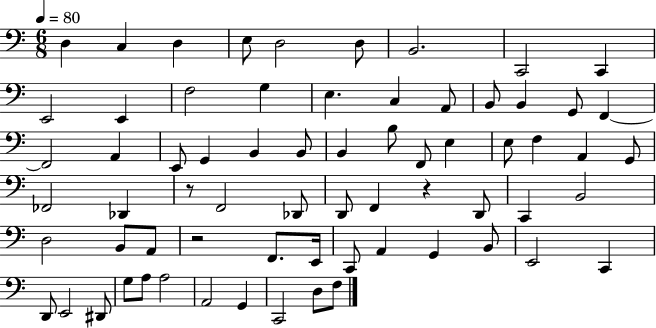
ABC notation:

X:1
T:
M:6/8
L:1/8
Q:1/4=80
K:C clef=bass
D,2 C,2 D,2 | E, D,4 D, | B,,6 | C,,4 C,,2 |
E,,4 E,,2 | F,4 G,2 | E,3 C,2 A,, | B,, B,,2 G,, F,,2- |
F,,4 A,,2 | E,, G,,2 B,,2 B,, | B,,2 B, F,, E,2 | E, F,2 A,,2 G,, |
_F,,4 _D,,2 | z F,,4 _D,, | D,, F,,2 z2 D,, | C,,2 B,,4 |
D,4 B,, A,, | z4 F,,3/2 E,,/2 | C,, A,,2 G,,2 B,, | E,,4 C,,2 |
D,, E,,4 ^D,, | G, A, A,4 | A,,4 G,,2 | C,,4 D, F, |]